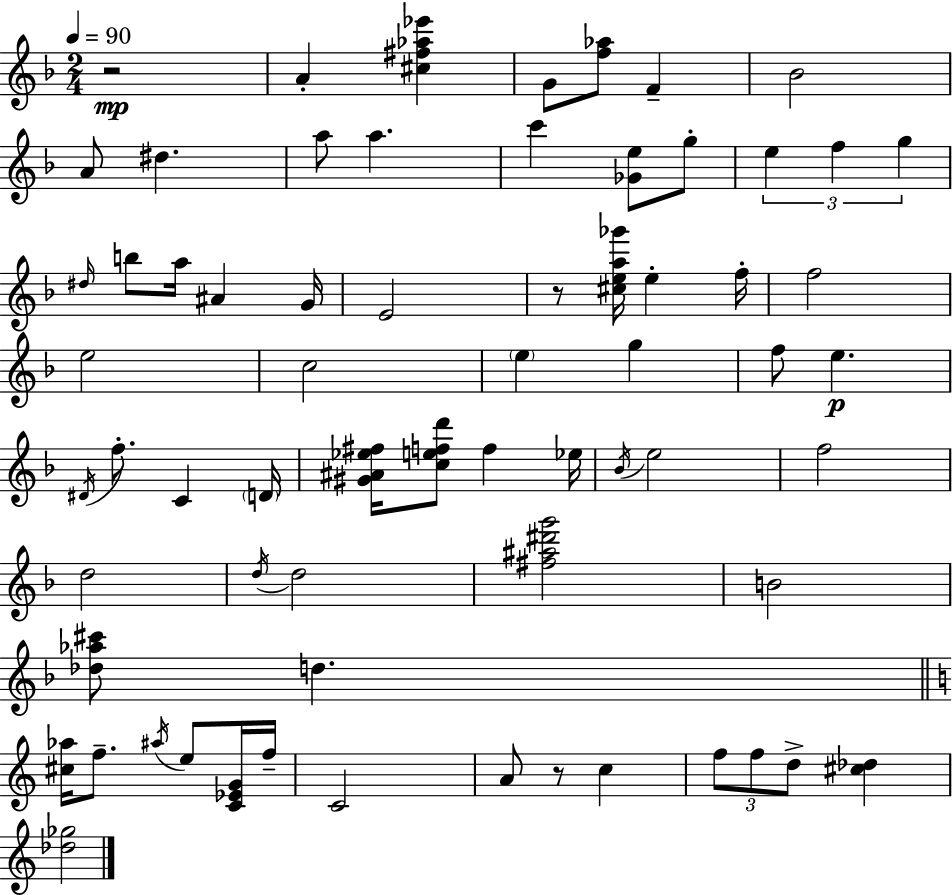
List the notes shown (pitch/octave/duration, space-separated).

R/h A4/q [C#5,F#5,Ab5,Eb6]/q G4/e [F5,Ab5]/e F4/q Bb4/h A4/e D#5/q. A5/e A5/q. C6/q [Gb4,E5]/e G5/e 3(E5/q F5/q G5/q) {D#5/s} B5/e A5/s A#4/q G4/s E4/h R/e [C#5,E5,A5,Gb6]/s E5/q F5/s F5/h E5/h C5/h E5/q G5/q F5/e E5/q. {D#4/s} F5/e. C4/q D4/s [G#4,A#4,Eb5,F#5]/s [C5,E5,F5,D6]/e F5/q Eb5/s {Bb4/s} E5/h F5/h D5/h {D5/s} D5/h [F#5,A#5,D#6,G6]/h B4/h [Db5,Ab5,C#6]/e D5/q. [C#5,Ab5]/s F5/e. {A#5/s} E5/e [C4,Eb4,G4]/s F5/s C4/h A4/e R/e C5/q 3(F5/e F5/e D5/e) [C#5,Db5]/q [Db5,Gb5]/h